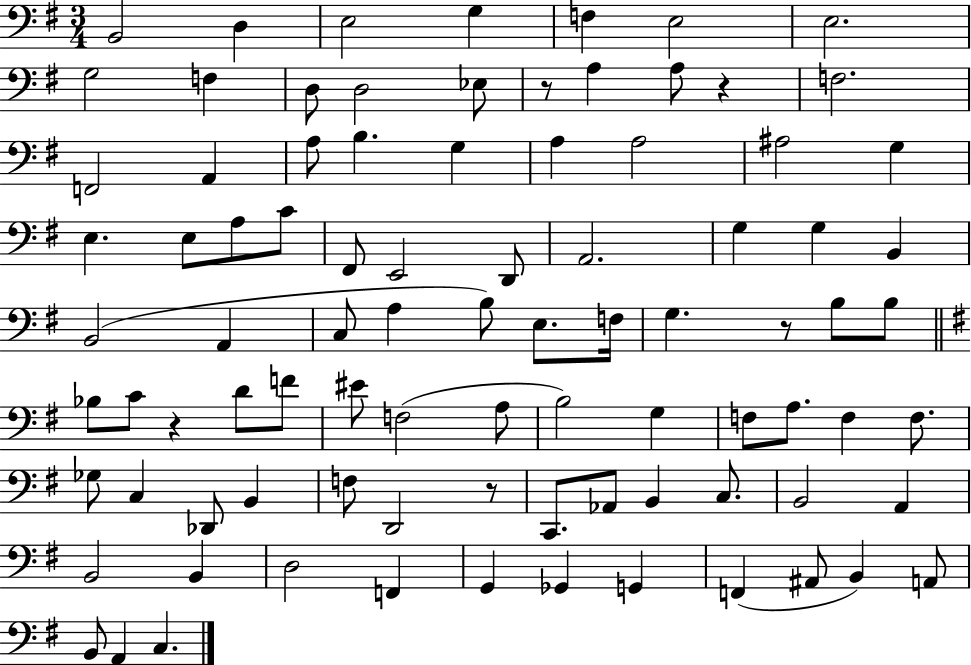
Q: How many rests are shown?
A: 5